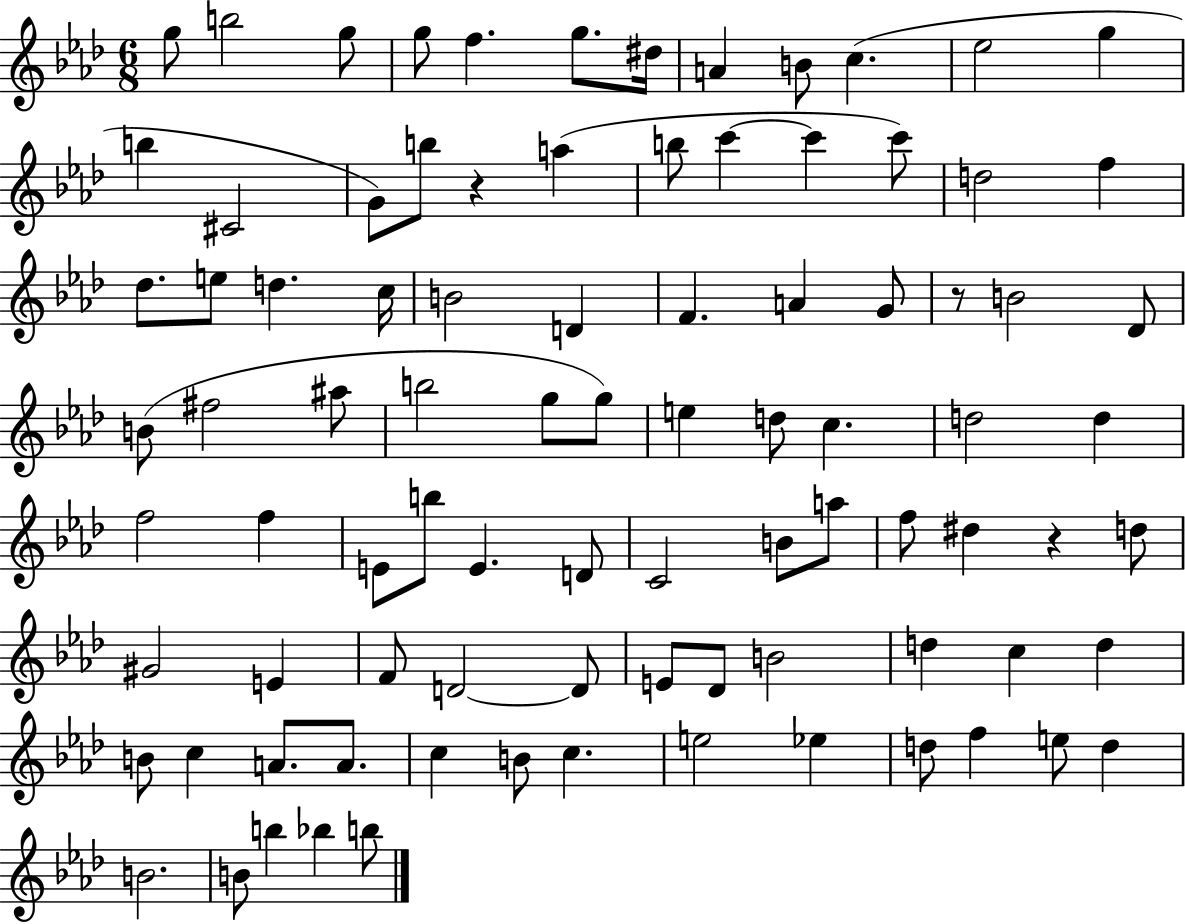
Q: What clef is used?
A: treble